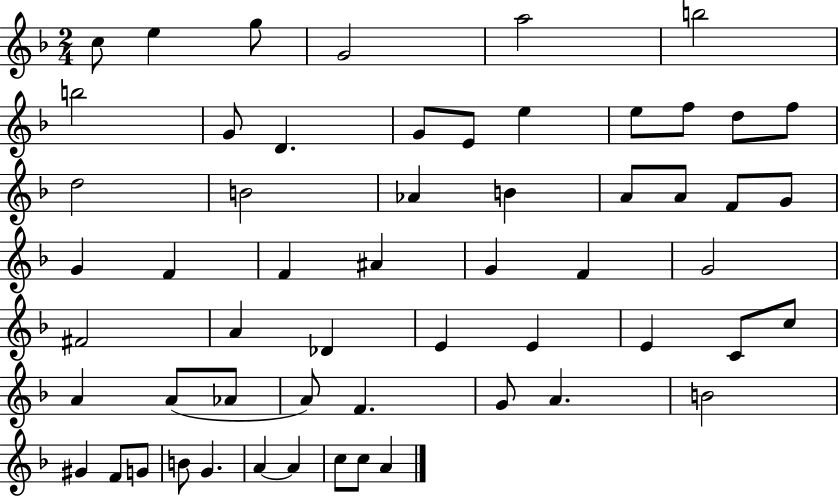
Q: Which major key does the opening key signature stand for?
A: F major